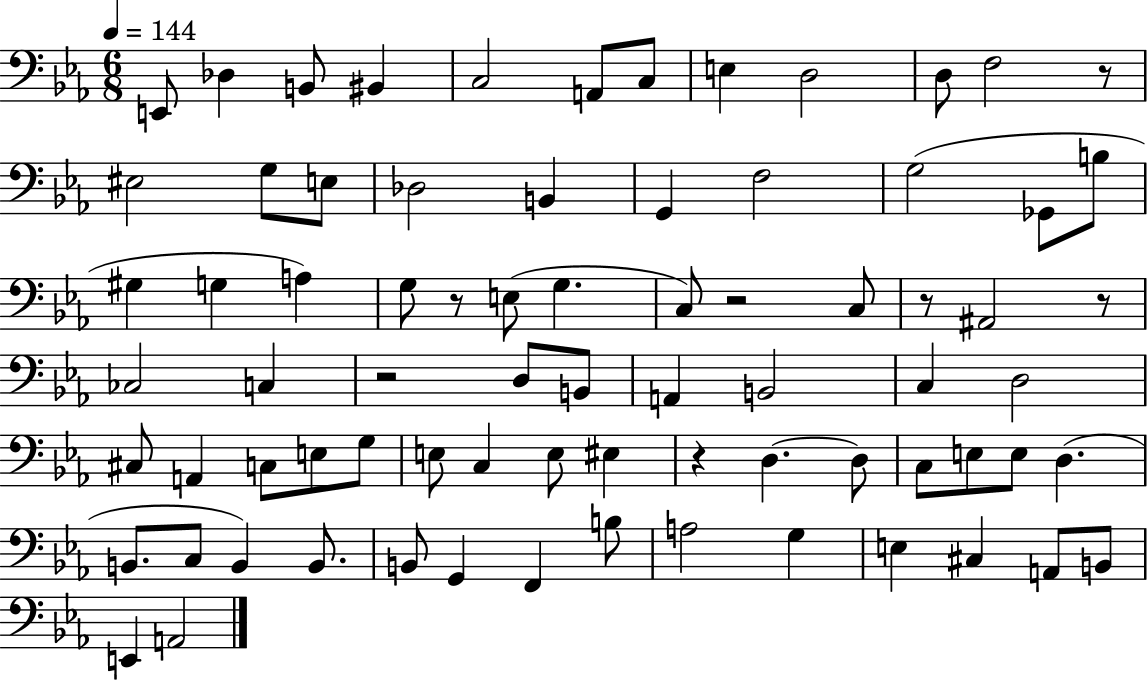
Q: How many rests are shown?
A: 7